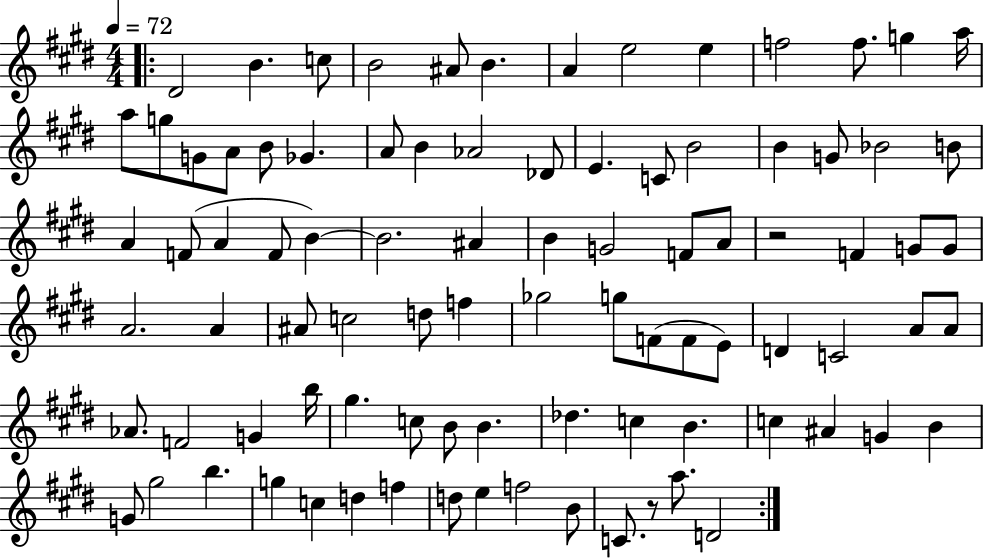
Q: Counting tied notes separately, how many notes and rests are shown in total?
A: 90